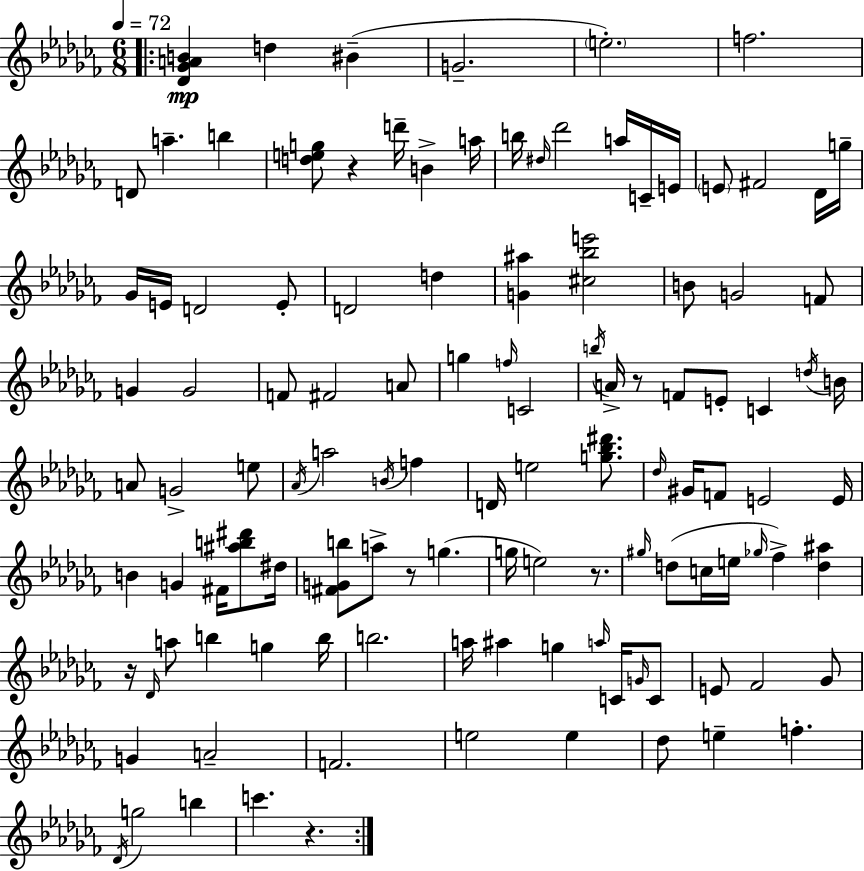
[Db4,Gb4,A4,B4]/q D5/q B#4/q G4/h. E5/h. F5/h. D4/e A5/q. B5/q [D5,E5,G5]/e R/q D6/s B4/q A5/s B5/s {D#5/s} Db6/h A5/s C4/s E4/s E4/e F#4/h Db4/s G5/s Gb4/s E4/s D4/h E4/e D4/h D5/q [G4,A#5]/q [C#5,Bb5,E6]/h B4/e G4/h F4/e G4/q G4/h F4/e F#4/h A4/e G5/q {F5/s} C4/h {B5/s} A4/s R/e F4/e E4/e C4/q {D5/s} B4/s A4/e G4/h E5/e {Ab4/s} A5/h {B4/s} F5/q D4/s E5/h [G5,Bb5,D#6]/e. {Db5/s} G#4/s F4/e E4/h E4/s B4/q G4/q F#4/s [A#5,B5,D#6]/e D#5/s [F#4,G4,B5]/e A5/e R/e G5/q. G5/s E5/h R/e. {G#5/s} D5/e C5/s E5/s {Gb5/s} Fb5/q [D5,A#5]/q R/s {Db4/s} A5/e B5/q G5/q B5/s B5/h. A5/s A#5/q G5/q {A5/s} C4/s {G4/s} C4/e E4/e Fb4/h Gb4/e G4/q A4/h F4/h. E5/h E5/q Db5/e E5/q F5/q. {Db4/s} G5/h B5/q C6/q. R/q.